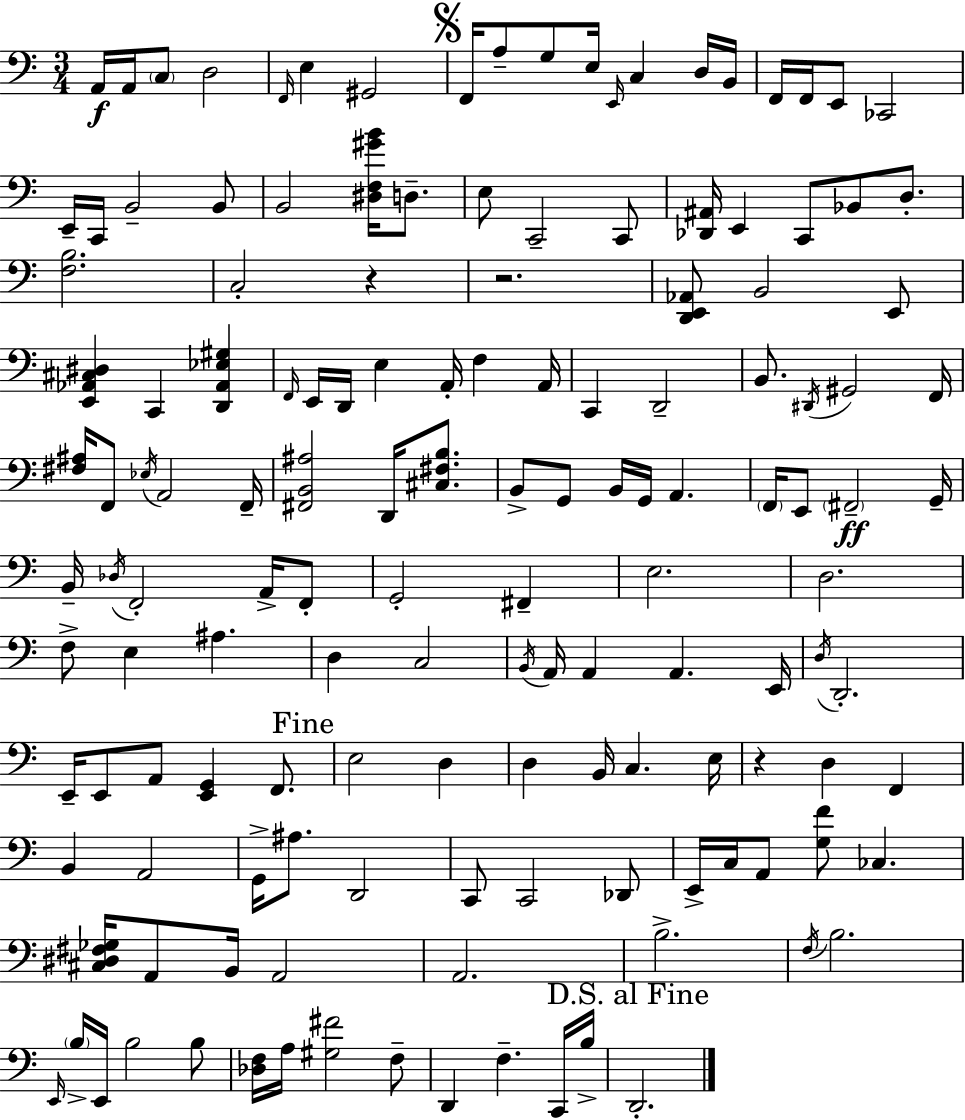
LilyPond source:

{
  \clef bass
  \numericTimeSignature
  \time 3/4
  \key c \major
  a,16\f a,16 \parenthesize c8 d2 | \grace { f,16 } e4 gis,2 | \mark \markup { \musicglyph "scripts.segno" } f,16 a8-- g8 e16 \grace { e,16 } c4 d16 b,16 | f,16 f,16 e,8 ces,2 | \break e,16-- c,16 b,2-- b,8 | b,2 <dis f gis' b'>16 d8.-- | e8 c,2-- c,8 | <des, ais,>16 e,4 c,8 bes,8 d8.-. | \break <f b>2. | c2-. r4 | r2. | <d, e, aes,>8 b,2 e,8 | \break <e, aes, cis dis>4 c,4 <d, aes, ees gis>4 | \grace { f,16 } e,16 d,16 e4 a,16-. f4 a,16 | c,4 d,2-- | b,8. \acciaccatura { dis,16 } gis,2 f,16 | \break <fis ais>16 f,8 \acciaccatura { ees16 } a,2 f,16-- | <fis, b, ais>2 d,16 <cis fis b>8. | b,8-> g,8 b,16 g,16 a,4. | \parenthesize f,16 e,8 \parenthesize fis,2--\ff g,16-- | \break b,16-- \acciaccatura { des16 } f,2-. a,16-> f,8-. | g,2-. fis,4-- | e2. | d2. | \break f8-> e4 ais4. | d4 c2 | \acciaccatura { b,16 } a,16 a,4 a,4. e,16 | \acciaccatura { d16 } d,2.-. | \break e,16-- e,8 a,8 <e, g,>4 f,8. | \once \override Score.RehearsalMark.break-visibility = #begin-of-line-invisible \once \override Score.RehearsalMark.self-alignment-X = #RIGHT \mark "Fine" e2 d4 | d4 b,16 c4. e16 | r4 d4 f,4 | \break b,4 a,2 | g,16-> ais8. d,2 | c,8 c,2 des,8 | e,16-> c16 a,8 <g f'>8 ces4. | \break <cis dis fis ges>16 a,8 b,16 a,2 | a,2. | b2.-> | \acciaccatura { f16 } b2. | \break \grace { e,16 } \parenthesize b16-> e,16 b2 b8 | <des f>16 a16 <gis fis'>2 f8-- | d,4 f4.-- c,16 b16-> | d,2.-. | \break \once \override Score.RehearsalMark.break-visibility = #begin-of-line-invisible \once \override Score.RehearsalMark.self-alignment-X = #RIGHT \mark "D.S. al Fine" \bar "|."
}